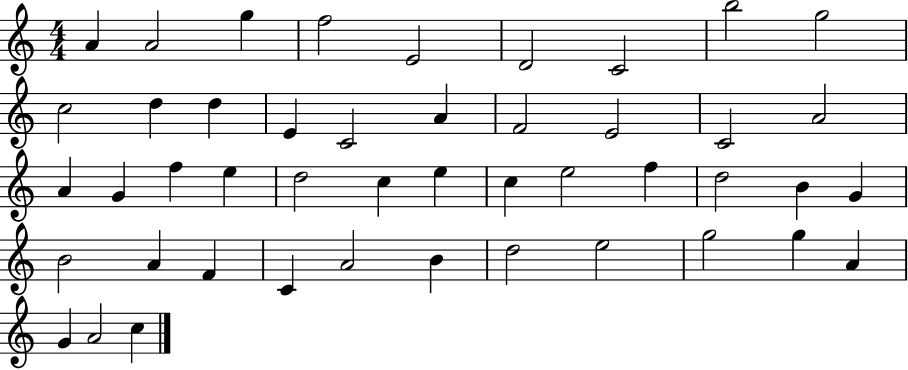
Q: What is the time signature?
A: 4/4